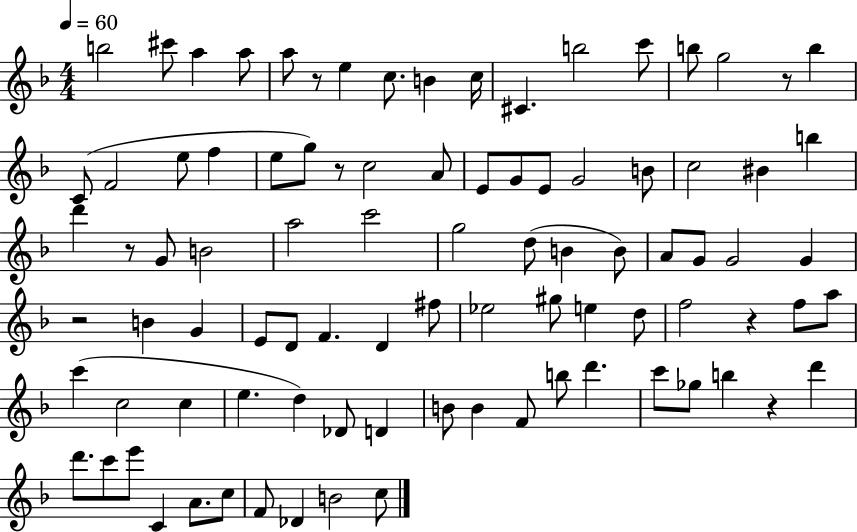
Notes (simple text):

B5/h C#6/e A5/q A5/e A5/e R/e E5/q C5/e. B4/q C5/s C#4/q. B5/h C6/e B5/e G5/h R/e B5/q C4/e F4/h E5/e F5/q E5/e G5/e R/e C5/h A4/e E4/e G4/e E4/e G4/h B4/e C5/h B#4/q B5/q D6/q R/e G4/e B4/h A5/h C6/h G5/h D5/e B4/q B4/e A4/e G4/e G4/h G4/q R/h B4/q G4/q E4/e D4/e F4/q. D4/q F#5/e Eb5/h G#5/e E5/q D5/e F5/h R/q F5/e A5/e C6/q C5/h C5/q E5/q. D5/q Db4/e D4/q B4/e B4/q F4/e B5/e D6/q. C6/e Gb5/e B5/q R/q D6/q D6/e. C6/e E6/e C4/q A4/e. C5/e F4/e Db4/q B4/h C5/e